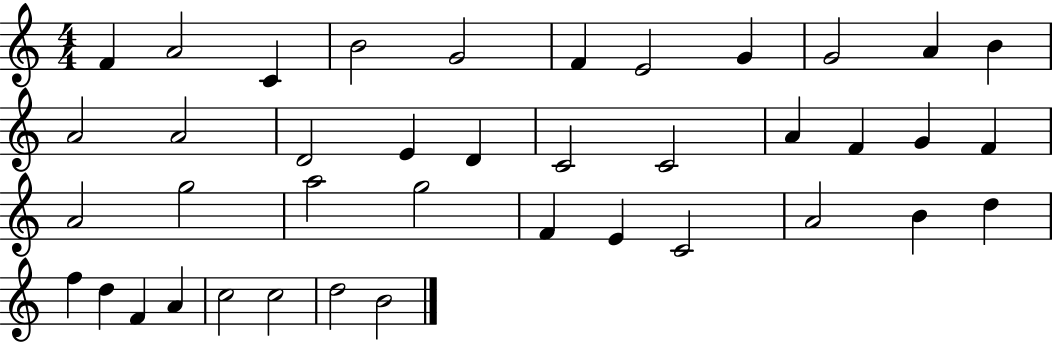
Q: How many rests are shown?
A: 0